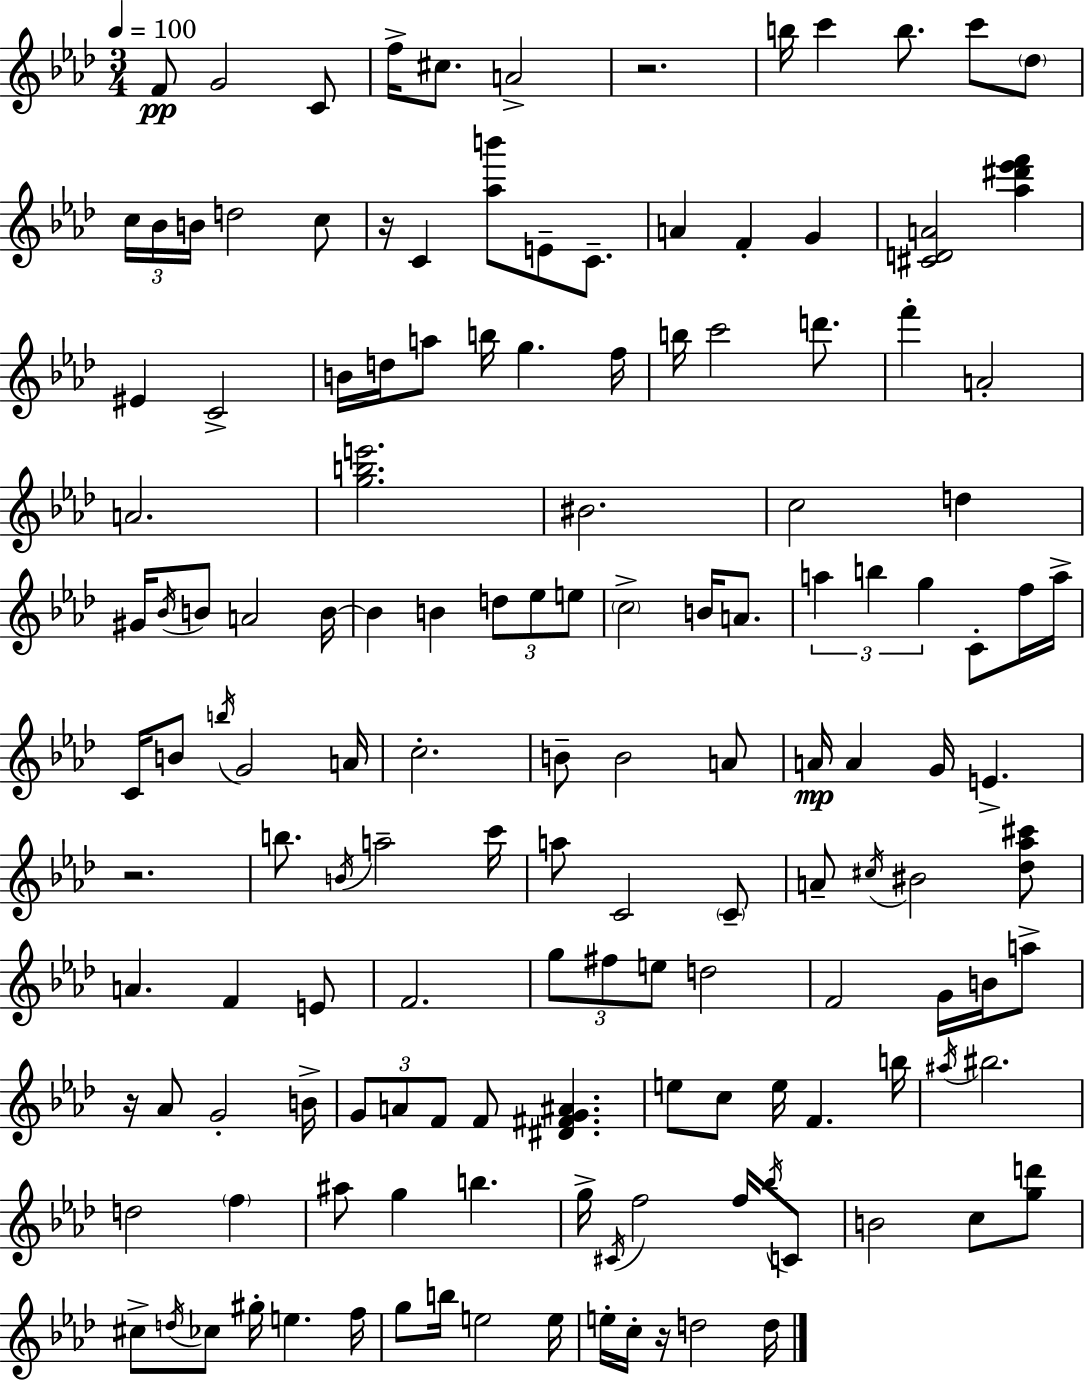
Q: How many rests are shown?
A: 5